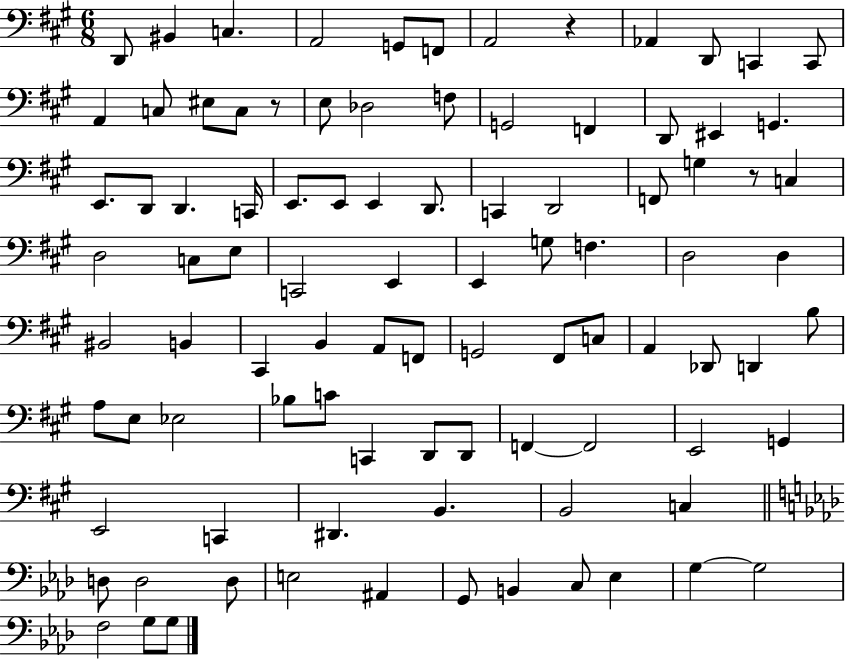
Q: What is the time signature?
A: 6/8